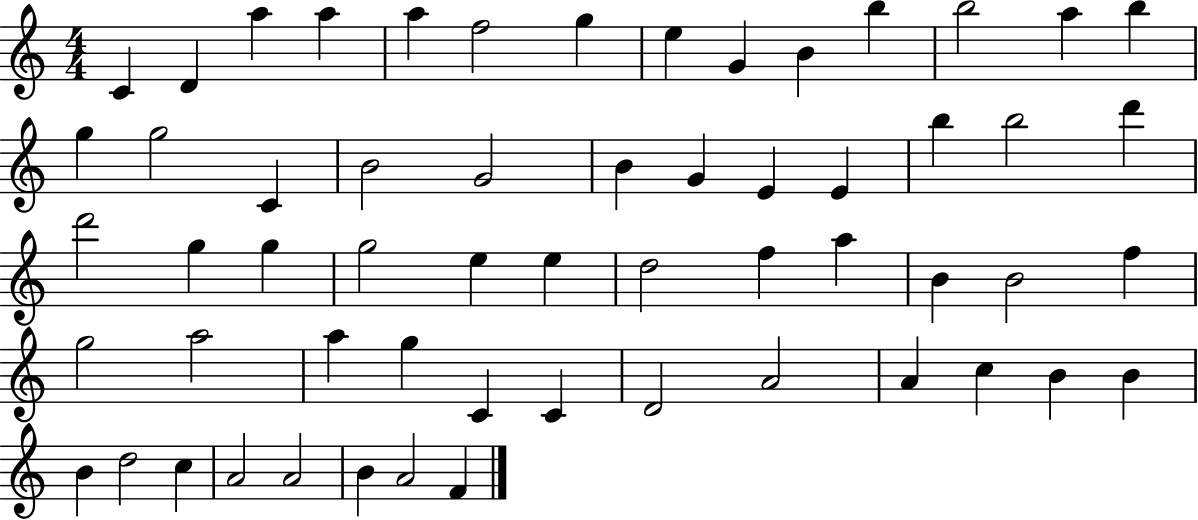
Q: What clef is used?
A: treble